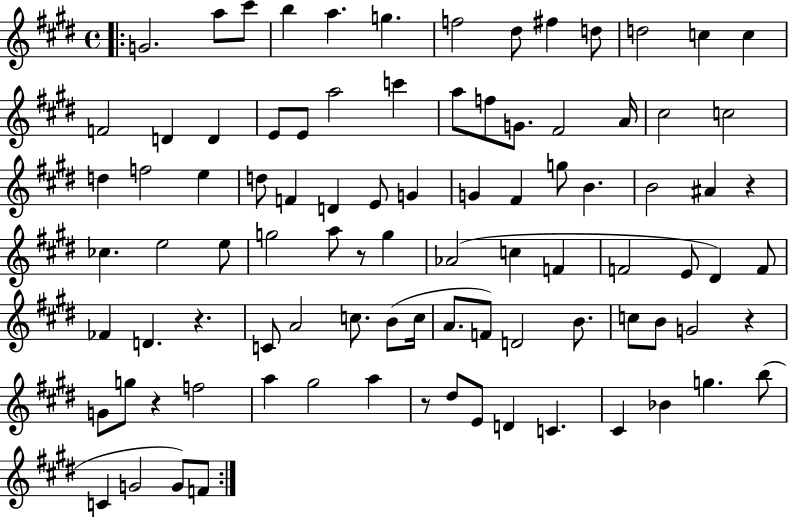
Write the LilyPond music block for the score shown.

{
  \clef treble
  \time 4/4
  \defaultTimeSignature
  \key e \major
  \repeat volta 2 { \bar ".|:" g'2. a''8 cis'''8 | b''4 a''4. g''4. | f''2 dis''8 fis''4 d''8 | d''2 c''4 c''4 | \break f'2 d'4 d'4 | e'8 e'8 a''2 c'''4 | a''8 f''8 g'8. fis'2 a'16 | cis''2 c''2 | \break d''4 f''2 e''4 | d''8 f'4 d'4 e'8 g'4 | g'4 fis'4 g''8 b'4. | b'2 ais'4 r4 | \break ces''4. e''2 e''8 | g''2 a''8 r8 g''4 | aes'2( c''4 f'4 | f'2 e'8 dis'4) f'8 | \break fes'4 d'4. r4. | c'8 a'2 c''8. b'8( c''16 | a'8. f'8) d'2 b'8. | c''8 b'8 g'2 r4 | \break g'8 g''8 r4 f''2 | a''4 gis''2 a''4 | r8 dis''8 e'8 d'4 c'4. | cis'4 bes'4 g''4. b''8( | \break c'4 g'2 g'8) f'8 | }
}